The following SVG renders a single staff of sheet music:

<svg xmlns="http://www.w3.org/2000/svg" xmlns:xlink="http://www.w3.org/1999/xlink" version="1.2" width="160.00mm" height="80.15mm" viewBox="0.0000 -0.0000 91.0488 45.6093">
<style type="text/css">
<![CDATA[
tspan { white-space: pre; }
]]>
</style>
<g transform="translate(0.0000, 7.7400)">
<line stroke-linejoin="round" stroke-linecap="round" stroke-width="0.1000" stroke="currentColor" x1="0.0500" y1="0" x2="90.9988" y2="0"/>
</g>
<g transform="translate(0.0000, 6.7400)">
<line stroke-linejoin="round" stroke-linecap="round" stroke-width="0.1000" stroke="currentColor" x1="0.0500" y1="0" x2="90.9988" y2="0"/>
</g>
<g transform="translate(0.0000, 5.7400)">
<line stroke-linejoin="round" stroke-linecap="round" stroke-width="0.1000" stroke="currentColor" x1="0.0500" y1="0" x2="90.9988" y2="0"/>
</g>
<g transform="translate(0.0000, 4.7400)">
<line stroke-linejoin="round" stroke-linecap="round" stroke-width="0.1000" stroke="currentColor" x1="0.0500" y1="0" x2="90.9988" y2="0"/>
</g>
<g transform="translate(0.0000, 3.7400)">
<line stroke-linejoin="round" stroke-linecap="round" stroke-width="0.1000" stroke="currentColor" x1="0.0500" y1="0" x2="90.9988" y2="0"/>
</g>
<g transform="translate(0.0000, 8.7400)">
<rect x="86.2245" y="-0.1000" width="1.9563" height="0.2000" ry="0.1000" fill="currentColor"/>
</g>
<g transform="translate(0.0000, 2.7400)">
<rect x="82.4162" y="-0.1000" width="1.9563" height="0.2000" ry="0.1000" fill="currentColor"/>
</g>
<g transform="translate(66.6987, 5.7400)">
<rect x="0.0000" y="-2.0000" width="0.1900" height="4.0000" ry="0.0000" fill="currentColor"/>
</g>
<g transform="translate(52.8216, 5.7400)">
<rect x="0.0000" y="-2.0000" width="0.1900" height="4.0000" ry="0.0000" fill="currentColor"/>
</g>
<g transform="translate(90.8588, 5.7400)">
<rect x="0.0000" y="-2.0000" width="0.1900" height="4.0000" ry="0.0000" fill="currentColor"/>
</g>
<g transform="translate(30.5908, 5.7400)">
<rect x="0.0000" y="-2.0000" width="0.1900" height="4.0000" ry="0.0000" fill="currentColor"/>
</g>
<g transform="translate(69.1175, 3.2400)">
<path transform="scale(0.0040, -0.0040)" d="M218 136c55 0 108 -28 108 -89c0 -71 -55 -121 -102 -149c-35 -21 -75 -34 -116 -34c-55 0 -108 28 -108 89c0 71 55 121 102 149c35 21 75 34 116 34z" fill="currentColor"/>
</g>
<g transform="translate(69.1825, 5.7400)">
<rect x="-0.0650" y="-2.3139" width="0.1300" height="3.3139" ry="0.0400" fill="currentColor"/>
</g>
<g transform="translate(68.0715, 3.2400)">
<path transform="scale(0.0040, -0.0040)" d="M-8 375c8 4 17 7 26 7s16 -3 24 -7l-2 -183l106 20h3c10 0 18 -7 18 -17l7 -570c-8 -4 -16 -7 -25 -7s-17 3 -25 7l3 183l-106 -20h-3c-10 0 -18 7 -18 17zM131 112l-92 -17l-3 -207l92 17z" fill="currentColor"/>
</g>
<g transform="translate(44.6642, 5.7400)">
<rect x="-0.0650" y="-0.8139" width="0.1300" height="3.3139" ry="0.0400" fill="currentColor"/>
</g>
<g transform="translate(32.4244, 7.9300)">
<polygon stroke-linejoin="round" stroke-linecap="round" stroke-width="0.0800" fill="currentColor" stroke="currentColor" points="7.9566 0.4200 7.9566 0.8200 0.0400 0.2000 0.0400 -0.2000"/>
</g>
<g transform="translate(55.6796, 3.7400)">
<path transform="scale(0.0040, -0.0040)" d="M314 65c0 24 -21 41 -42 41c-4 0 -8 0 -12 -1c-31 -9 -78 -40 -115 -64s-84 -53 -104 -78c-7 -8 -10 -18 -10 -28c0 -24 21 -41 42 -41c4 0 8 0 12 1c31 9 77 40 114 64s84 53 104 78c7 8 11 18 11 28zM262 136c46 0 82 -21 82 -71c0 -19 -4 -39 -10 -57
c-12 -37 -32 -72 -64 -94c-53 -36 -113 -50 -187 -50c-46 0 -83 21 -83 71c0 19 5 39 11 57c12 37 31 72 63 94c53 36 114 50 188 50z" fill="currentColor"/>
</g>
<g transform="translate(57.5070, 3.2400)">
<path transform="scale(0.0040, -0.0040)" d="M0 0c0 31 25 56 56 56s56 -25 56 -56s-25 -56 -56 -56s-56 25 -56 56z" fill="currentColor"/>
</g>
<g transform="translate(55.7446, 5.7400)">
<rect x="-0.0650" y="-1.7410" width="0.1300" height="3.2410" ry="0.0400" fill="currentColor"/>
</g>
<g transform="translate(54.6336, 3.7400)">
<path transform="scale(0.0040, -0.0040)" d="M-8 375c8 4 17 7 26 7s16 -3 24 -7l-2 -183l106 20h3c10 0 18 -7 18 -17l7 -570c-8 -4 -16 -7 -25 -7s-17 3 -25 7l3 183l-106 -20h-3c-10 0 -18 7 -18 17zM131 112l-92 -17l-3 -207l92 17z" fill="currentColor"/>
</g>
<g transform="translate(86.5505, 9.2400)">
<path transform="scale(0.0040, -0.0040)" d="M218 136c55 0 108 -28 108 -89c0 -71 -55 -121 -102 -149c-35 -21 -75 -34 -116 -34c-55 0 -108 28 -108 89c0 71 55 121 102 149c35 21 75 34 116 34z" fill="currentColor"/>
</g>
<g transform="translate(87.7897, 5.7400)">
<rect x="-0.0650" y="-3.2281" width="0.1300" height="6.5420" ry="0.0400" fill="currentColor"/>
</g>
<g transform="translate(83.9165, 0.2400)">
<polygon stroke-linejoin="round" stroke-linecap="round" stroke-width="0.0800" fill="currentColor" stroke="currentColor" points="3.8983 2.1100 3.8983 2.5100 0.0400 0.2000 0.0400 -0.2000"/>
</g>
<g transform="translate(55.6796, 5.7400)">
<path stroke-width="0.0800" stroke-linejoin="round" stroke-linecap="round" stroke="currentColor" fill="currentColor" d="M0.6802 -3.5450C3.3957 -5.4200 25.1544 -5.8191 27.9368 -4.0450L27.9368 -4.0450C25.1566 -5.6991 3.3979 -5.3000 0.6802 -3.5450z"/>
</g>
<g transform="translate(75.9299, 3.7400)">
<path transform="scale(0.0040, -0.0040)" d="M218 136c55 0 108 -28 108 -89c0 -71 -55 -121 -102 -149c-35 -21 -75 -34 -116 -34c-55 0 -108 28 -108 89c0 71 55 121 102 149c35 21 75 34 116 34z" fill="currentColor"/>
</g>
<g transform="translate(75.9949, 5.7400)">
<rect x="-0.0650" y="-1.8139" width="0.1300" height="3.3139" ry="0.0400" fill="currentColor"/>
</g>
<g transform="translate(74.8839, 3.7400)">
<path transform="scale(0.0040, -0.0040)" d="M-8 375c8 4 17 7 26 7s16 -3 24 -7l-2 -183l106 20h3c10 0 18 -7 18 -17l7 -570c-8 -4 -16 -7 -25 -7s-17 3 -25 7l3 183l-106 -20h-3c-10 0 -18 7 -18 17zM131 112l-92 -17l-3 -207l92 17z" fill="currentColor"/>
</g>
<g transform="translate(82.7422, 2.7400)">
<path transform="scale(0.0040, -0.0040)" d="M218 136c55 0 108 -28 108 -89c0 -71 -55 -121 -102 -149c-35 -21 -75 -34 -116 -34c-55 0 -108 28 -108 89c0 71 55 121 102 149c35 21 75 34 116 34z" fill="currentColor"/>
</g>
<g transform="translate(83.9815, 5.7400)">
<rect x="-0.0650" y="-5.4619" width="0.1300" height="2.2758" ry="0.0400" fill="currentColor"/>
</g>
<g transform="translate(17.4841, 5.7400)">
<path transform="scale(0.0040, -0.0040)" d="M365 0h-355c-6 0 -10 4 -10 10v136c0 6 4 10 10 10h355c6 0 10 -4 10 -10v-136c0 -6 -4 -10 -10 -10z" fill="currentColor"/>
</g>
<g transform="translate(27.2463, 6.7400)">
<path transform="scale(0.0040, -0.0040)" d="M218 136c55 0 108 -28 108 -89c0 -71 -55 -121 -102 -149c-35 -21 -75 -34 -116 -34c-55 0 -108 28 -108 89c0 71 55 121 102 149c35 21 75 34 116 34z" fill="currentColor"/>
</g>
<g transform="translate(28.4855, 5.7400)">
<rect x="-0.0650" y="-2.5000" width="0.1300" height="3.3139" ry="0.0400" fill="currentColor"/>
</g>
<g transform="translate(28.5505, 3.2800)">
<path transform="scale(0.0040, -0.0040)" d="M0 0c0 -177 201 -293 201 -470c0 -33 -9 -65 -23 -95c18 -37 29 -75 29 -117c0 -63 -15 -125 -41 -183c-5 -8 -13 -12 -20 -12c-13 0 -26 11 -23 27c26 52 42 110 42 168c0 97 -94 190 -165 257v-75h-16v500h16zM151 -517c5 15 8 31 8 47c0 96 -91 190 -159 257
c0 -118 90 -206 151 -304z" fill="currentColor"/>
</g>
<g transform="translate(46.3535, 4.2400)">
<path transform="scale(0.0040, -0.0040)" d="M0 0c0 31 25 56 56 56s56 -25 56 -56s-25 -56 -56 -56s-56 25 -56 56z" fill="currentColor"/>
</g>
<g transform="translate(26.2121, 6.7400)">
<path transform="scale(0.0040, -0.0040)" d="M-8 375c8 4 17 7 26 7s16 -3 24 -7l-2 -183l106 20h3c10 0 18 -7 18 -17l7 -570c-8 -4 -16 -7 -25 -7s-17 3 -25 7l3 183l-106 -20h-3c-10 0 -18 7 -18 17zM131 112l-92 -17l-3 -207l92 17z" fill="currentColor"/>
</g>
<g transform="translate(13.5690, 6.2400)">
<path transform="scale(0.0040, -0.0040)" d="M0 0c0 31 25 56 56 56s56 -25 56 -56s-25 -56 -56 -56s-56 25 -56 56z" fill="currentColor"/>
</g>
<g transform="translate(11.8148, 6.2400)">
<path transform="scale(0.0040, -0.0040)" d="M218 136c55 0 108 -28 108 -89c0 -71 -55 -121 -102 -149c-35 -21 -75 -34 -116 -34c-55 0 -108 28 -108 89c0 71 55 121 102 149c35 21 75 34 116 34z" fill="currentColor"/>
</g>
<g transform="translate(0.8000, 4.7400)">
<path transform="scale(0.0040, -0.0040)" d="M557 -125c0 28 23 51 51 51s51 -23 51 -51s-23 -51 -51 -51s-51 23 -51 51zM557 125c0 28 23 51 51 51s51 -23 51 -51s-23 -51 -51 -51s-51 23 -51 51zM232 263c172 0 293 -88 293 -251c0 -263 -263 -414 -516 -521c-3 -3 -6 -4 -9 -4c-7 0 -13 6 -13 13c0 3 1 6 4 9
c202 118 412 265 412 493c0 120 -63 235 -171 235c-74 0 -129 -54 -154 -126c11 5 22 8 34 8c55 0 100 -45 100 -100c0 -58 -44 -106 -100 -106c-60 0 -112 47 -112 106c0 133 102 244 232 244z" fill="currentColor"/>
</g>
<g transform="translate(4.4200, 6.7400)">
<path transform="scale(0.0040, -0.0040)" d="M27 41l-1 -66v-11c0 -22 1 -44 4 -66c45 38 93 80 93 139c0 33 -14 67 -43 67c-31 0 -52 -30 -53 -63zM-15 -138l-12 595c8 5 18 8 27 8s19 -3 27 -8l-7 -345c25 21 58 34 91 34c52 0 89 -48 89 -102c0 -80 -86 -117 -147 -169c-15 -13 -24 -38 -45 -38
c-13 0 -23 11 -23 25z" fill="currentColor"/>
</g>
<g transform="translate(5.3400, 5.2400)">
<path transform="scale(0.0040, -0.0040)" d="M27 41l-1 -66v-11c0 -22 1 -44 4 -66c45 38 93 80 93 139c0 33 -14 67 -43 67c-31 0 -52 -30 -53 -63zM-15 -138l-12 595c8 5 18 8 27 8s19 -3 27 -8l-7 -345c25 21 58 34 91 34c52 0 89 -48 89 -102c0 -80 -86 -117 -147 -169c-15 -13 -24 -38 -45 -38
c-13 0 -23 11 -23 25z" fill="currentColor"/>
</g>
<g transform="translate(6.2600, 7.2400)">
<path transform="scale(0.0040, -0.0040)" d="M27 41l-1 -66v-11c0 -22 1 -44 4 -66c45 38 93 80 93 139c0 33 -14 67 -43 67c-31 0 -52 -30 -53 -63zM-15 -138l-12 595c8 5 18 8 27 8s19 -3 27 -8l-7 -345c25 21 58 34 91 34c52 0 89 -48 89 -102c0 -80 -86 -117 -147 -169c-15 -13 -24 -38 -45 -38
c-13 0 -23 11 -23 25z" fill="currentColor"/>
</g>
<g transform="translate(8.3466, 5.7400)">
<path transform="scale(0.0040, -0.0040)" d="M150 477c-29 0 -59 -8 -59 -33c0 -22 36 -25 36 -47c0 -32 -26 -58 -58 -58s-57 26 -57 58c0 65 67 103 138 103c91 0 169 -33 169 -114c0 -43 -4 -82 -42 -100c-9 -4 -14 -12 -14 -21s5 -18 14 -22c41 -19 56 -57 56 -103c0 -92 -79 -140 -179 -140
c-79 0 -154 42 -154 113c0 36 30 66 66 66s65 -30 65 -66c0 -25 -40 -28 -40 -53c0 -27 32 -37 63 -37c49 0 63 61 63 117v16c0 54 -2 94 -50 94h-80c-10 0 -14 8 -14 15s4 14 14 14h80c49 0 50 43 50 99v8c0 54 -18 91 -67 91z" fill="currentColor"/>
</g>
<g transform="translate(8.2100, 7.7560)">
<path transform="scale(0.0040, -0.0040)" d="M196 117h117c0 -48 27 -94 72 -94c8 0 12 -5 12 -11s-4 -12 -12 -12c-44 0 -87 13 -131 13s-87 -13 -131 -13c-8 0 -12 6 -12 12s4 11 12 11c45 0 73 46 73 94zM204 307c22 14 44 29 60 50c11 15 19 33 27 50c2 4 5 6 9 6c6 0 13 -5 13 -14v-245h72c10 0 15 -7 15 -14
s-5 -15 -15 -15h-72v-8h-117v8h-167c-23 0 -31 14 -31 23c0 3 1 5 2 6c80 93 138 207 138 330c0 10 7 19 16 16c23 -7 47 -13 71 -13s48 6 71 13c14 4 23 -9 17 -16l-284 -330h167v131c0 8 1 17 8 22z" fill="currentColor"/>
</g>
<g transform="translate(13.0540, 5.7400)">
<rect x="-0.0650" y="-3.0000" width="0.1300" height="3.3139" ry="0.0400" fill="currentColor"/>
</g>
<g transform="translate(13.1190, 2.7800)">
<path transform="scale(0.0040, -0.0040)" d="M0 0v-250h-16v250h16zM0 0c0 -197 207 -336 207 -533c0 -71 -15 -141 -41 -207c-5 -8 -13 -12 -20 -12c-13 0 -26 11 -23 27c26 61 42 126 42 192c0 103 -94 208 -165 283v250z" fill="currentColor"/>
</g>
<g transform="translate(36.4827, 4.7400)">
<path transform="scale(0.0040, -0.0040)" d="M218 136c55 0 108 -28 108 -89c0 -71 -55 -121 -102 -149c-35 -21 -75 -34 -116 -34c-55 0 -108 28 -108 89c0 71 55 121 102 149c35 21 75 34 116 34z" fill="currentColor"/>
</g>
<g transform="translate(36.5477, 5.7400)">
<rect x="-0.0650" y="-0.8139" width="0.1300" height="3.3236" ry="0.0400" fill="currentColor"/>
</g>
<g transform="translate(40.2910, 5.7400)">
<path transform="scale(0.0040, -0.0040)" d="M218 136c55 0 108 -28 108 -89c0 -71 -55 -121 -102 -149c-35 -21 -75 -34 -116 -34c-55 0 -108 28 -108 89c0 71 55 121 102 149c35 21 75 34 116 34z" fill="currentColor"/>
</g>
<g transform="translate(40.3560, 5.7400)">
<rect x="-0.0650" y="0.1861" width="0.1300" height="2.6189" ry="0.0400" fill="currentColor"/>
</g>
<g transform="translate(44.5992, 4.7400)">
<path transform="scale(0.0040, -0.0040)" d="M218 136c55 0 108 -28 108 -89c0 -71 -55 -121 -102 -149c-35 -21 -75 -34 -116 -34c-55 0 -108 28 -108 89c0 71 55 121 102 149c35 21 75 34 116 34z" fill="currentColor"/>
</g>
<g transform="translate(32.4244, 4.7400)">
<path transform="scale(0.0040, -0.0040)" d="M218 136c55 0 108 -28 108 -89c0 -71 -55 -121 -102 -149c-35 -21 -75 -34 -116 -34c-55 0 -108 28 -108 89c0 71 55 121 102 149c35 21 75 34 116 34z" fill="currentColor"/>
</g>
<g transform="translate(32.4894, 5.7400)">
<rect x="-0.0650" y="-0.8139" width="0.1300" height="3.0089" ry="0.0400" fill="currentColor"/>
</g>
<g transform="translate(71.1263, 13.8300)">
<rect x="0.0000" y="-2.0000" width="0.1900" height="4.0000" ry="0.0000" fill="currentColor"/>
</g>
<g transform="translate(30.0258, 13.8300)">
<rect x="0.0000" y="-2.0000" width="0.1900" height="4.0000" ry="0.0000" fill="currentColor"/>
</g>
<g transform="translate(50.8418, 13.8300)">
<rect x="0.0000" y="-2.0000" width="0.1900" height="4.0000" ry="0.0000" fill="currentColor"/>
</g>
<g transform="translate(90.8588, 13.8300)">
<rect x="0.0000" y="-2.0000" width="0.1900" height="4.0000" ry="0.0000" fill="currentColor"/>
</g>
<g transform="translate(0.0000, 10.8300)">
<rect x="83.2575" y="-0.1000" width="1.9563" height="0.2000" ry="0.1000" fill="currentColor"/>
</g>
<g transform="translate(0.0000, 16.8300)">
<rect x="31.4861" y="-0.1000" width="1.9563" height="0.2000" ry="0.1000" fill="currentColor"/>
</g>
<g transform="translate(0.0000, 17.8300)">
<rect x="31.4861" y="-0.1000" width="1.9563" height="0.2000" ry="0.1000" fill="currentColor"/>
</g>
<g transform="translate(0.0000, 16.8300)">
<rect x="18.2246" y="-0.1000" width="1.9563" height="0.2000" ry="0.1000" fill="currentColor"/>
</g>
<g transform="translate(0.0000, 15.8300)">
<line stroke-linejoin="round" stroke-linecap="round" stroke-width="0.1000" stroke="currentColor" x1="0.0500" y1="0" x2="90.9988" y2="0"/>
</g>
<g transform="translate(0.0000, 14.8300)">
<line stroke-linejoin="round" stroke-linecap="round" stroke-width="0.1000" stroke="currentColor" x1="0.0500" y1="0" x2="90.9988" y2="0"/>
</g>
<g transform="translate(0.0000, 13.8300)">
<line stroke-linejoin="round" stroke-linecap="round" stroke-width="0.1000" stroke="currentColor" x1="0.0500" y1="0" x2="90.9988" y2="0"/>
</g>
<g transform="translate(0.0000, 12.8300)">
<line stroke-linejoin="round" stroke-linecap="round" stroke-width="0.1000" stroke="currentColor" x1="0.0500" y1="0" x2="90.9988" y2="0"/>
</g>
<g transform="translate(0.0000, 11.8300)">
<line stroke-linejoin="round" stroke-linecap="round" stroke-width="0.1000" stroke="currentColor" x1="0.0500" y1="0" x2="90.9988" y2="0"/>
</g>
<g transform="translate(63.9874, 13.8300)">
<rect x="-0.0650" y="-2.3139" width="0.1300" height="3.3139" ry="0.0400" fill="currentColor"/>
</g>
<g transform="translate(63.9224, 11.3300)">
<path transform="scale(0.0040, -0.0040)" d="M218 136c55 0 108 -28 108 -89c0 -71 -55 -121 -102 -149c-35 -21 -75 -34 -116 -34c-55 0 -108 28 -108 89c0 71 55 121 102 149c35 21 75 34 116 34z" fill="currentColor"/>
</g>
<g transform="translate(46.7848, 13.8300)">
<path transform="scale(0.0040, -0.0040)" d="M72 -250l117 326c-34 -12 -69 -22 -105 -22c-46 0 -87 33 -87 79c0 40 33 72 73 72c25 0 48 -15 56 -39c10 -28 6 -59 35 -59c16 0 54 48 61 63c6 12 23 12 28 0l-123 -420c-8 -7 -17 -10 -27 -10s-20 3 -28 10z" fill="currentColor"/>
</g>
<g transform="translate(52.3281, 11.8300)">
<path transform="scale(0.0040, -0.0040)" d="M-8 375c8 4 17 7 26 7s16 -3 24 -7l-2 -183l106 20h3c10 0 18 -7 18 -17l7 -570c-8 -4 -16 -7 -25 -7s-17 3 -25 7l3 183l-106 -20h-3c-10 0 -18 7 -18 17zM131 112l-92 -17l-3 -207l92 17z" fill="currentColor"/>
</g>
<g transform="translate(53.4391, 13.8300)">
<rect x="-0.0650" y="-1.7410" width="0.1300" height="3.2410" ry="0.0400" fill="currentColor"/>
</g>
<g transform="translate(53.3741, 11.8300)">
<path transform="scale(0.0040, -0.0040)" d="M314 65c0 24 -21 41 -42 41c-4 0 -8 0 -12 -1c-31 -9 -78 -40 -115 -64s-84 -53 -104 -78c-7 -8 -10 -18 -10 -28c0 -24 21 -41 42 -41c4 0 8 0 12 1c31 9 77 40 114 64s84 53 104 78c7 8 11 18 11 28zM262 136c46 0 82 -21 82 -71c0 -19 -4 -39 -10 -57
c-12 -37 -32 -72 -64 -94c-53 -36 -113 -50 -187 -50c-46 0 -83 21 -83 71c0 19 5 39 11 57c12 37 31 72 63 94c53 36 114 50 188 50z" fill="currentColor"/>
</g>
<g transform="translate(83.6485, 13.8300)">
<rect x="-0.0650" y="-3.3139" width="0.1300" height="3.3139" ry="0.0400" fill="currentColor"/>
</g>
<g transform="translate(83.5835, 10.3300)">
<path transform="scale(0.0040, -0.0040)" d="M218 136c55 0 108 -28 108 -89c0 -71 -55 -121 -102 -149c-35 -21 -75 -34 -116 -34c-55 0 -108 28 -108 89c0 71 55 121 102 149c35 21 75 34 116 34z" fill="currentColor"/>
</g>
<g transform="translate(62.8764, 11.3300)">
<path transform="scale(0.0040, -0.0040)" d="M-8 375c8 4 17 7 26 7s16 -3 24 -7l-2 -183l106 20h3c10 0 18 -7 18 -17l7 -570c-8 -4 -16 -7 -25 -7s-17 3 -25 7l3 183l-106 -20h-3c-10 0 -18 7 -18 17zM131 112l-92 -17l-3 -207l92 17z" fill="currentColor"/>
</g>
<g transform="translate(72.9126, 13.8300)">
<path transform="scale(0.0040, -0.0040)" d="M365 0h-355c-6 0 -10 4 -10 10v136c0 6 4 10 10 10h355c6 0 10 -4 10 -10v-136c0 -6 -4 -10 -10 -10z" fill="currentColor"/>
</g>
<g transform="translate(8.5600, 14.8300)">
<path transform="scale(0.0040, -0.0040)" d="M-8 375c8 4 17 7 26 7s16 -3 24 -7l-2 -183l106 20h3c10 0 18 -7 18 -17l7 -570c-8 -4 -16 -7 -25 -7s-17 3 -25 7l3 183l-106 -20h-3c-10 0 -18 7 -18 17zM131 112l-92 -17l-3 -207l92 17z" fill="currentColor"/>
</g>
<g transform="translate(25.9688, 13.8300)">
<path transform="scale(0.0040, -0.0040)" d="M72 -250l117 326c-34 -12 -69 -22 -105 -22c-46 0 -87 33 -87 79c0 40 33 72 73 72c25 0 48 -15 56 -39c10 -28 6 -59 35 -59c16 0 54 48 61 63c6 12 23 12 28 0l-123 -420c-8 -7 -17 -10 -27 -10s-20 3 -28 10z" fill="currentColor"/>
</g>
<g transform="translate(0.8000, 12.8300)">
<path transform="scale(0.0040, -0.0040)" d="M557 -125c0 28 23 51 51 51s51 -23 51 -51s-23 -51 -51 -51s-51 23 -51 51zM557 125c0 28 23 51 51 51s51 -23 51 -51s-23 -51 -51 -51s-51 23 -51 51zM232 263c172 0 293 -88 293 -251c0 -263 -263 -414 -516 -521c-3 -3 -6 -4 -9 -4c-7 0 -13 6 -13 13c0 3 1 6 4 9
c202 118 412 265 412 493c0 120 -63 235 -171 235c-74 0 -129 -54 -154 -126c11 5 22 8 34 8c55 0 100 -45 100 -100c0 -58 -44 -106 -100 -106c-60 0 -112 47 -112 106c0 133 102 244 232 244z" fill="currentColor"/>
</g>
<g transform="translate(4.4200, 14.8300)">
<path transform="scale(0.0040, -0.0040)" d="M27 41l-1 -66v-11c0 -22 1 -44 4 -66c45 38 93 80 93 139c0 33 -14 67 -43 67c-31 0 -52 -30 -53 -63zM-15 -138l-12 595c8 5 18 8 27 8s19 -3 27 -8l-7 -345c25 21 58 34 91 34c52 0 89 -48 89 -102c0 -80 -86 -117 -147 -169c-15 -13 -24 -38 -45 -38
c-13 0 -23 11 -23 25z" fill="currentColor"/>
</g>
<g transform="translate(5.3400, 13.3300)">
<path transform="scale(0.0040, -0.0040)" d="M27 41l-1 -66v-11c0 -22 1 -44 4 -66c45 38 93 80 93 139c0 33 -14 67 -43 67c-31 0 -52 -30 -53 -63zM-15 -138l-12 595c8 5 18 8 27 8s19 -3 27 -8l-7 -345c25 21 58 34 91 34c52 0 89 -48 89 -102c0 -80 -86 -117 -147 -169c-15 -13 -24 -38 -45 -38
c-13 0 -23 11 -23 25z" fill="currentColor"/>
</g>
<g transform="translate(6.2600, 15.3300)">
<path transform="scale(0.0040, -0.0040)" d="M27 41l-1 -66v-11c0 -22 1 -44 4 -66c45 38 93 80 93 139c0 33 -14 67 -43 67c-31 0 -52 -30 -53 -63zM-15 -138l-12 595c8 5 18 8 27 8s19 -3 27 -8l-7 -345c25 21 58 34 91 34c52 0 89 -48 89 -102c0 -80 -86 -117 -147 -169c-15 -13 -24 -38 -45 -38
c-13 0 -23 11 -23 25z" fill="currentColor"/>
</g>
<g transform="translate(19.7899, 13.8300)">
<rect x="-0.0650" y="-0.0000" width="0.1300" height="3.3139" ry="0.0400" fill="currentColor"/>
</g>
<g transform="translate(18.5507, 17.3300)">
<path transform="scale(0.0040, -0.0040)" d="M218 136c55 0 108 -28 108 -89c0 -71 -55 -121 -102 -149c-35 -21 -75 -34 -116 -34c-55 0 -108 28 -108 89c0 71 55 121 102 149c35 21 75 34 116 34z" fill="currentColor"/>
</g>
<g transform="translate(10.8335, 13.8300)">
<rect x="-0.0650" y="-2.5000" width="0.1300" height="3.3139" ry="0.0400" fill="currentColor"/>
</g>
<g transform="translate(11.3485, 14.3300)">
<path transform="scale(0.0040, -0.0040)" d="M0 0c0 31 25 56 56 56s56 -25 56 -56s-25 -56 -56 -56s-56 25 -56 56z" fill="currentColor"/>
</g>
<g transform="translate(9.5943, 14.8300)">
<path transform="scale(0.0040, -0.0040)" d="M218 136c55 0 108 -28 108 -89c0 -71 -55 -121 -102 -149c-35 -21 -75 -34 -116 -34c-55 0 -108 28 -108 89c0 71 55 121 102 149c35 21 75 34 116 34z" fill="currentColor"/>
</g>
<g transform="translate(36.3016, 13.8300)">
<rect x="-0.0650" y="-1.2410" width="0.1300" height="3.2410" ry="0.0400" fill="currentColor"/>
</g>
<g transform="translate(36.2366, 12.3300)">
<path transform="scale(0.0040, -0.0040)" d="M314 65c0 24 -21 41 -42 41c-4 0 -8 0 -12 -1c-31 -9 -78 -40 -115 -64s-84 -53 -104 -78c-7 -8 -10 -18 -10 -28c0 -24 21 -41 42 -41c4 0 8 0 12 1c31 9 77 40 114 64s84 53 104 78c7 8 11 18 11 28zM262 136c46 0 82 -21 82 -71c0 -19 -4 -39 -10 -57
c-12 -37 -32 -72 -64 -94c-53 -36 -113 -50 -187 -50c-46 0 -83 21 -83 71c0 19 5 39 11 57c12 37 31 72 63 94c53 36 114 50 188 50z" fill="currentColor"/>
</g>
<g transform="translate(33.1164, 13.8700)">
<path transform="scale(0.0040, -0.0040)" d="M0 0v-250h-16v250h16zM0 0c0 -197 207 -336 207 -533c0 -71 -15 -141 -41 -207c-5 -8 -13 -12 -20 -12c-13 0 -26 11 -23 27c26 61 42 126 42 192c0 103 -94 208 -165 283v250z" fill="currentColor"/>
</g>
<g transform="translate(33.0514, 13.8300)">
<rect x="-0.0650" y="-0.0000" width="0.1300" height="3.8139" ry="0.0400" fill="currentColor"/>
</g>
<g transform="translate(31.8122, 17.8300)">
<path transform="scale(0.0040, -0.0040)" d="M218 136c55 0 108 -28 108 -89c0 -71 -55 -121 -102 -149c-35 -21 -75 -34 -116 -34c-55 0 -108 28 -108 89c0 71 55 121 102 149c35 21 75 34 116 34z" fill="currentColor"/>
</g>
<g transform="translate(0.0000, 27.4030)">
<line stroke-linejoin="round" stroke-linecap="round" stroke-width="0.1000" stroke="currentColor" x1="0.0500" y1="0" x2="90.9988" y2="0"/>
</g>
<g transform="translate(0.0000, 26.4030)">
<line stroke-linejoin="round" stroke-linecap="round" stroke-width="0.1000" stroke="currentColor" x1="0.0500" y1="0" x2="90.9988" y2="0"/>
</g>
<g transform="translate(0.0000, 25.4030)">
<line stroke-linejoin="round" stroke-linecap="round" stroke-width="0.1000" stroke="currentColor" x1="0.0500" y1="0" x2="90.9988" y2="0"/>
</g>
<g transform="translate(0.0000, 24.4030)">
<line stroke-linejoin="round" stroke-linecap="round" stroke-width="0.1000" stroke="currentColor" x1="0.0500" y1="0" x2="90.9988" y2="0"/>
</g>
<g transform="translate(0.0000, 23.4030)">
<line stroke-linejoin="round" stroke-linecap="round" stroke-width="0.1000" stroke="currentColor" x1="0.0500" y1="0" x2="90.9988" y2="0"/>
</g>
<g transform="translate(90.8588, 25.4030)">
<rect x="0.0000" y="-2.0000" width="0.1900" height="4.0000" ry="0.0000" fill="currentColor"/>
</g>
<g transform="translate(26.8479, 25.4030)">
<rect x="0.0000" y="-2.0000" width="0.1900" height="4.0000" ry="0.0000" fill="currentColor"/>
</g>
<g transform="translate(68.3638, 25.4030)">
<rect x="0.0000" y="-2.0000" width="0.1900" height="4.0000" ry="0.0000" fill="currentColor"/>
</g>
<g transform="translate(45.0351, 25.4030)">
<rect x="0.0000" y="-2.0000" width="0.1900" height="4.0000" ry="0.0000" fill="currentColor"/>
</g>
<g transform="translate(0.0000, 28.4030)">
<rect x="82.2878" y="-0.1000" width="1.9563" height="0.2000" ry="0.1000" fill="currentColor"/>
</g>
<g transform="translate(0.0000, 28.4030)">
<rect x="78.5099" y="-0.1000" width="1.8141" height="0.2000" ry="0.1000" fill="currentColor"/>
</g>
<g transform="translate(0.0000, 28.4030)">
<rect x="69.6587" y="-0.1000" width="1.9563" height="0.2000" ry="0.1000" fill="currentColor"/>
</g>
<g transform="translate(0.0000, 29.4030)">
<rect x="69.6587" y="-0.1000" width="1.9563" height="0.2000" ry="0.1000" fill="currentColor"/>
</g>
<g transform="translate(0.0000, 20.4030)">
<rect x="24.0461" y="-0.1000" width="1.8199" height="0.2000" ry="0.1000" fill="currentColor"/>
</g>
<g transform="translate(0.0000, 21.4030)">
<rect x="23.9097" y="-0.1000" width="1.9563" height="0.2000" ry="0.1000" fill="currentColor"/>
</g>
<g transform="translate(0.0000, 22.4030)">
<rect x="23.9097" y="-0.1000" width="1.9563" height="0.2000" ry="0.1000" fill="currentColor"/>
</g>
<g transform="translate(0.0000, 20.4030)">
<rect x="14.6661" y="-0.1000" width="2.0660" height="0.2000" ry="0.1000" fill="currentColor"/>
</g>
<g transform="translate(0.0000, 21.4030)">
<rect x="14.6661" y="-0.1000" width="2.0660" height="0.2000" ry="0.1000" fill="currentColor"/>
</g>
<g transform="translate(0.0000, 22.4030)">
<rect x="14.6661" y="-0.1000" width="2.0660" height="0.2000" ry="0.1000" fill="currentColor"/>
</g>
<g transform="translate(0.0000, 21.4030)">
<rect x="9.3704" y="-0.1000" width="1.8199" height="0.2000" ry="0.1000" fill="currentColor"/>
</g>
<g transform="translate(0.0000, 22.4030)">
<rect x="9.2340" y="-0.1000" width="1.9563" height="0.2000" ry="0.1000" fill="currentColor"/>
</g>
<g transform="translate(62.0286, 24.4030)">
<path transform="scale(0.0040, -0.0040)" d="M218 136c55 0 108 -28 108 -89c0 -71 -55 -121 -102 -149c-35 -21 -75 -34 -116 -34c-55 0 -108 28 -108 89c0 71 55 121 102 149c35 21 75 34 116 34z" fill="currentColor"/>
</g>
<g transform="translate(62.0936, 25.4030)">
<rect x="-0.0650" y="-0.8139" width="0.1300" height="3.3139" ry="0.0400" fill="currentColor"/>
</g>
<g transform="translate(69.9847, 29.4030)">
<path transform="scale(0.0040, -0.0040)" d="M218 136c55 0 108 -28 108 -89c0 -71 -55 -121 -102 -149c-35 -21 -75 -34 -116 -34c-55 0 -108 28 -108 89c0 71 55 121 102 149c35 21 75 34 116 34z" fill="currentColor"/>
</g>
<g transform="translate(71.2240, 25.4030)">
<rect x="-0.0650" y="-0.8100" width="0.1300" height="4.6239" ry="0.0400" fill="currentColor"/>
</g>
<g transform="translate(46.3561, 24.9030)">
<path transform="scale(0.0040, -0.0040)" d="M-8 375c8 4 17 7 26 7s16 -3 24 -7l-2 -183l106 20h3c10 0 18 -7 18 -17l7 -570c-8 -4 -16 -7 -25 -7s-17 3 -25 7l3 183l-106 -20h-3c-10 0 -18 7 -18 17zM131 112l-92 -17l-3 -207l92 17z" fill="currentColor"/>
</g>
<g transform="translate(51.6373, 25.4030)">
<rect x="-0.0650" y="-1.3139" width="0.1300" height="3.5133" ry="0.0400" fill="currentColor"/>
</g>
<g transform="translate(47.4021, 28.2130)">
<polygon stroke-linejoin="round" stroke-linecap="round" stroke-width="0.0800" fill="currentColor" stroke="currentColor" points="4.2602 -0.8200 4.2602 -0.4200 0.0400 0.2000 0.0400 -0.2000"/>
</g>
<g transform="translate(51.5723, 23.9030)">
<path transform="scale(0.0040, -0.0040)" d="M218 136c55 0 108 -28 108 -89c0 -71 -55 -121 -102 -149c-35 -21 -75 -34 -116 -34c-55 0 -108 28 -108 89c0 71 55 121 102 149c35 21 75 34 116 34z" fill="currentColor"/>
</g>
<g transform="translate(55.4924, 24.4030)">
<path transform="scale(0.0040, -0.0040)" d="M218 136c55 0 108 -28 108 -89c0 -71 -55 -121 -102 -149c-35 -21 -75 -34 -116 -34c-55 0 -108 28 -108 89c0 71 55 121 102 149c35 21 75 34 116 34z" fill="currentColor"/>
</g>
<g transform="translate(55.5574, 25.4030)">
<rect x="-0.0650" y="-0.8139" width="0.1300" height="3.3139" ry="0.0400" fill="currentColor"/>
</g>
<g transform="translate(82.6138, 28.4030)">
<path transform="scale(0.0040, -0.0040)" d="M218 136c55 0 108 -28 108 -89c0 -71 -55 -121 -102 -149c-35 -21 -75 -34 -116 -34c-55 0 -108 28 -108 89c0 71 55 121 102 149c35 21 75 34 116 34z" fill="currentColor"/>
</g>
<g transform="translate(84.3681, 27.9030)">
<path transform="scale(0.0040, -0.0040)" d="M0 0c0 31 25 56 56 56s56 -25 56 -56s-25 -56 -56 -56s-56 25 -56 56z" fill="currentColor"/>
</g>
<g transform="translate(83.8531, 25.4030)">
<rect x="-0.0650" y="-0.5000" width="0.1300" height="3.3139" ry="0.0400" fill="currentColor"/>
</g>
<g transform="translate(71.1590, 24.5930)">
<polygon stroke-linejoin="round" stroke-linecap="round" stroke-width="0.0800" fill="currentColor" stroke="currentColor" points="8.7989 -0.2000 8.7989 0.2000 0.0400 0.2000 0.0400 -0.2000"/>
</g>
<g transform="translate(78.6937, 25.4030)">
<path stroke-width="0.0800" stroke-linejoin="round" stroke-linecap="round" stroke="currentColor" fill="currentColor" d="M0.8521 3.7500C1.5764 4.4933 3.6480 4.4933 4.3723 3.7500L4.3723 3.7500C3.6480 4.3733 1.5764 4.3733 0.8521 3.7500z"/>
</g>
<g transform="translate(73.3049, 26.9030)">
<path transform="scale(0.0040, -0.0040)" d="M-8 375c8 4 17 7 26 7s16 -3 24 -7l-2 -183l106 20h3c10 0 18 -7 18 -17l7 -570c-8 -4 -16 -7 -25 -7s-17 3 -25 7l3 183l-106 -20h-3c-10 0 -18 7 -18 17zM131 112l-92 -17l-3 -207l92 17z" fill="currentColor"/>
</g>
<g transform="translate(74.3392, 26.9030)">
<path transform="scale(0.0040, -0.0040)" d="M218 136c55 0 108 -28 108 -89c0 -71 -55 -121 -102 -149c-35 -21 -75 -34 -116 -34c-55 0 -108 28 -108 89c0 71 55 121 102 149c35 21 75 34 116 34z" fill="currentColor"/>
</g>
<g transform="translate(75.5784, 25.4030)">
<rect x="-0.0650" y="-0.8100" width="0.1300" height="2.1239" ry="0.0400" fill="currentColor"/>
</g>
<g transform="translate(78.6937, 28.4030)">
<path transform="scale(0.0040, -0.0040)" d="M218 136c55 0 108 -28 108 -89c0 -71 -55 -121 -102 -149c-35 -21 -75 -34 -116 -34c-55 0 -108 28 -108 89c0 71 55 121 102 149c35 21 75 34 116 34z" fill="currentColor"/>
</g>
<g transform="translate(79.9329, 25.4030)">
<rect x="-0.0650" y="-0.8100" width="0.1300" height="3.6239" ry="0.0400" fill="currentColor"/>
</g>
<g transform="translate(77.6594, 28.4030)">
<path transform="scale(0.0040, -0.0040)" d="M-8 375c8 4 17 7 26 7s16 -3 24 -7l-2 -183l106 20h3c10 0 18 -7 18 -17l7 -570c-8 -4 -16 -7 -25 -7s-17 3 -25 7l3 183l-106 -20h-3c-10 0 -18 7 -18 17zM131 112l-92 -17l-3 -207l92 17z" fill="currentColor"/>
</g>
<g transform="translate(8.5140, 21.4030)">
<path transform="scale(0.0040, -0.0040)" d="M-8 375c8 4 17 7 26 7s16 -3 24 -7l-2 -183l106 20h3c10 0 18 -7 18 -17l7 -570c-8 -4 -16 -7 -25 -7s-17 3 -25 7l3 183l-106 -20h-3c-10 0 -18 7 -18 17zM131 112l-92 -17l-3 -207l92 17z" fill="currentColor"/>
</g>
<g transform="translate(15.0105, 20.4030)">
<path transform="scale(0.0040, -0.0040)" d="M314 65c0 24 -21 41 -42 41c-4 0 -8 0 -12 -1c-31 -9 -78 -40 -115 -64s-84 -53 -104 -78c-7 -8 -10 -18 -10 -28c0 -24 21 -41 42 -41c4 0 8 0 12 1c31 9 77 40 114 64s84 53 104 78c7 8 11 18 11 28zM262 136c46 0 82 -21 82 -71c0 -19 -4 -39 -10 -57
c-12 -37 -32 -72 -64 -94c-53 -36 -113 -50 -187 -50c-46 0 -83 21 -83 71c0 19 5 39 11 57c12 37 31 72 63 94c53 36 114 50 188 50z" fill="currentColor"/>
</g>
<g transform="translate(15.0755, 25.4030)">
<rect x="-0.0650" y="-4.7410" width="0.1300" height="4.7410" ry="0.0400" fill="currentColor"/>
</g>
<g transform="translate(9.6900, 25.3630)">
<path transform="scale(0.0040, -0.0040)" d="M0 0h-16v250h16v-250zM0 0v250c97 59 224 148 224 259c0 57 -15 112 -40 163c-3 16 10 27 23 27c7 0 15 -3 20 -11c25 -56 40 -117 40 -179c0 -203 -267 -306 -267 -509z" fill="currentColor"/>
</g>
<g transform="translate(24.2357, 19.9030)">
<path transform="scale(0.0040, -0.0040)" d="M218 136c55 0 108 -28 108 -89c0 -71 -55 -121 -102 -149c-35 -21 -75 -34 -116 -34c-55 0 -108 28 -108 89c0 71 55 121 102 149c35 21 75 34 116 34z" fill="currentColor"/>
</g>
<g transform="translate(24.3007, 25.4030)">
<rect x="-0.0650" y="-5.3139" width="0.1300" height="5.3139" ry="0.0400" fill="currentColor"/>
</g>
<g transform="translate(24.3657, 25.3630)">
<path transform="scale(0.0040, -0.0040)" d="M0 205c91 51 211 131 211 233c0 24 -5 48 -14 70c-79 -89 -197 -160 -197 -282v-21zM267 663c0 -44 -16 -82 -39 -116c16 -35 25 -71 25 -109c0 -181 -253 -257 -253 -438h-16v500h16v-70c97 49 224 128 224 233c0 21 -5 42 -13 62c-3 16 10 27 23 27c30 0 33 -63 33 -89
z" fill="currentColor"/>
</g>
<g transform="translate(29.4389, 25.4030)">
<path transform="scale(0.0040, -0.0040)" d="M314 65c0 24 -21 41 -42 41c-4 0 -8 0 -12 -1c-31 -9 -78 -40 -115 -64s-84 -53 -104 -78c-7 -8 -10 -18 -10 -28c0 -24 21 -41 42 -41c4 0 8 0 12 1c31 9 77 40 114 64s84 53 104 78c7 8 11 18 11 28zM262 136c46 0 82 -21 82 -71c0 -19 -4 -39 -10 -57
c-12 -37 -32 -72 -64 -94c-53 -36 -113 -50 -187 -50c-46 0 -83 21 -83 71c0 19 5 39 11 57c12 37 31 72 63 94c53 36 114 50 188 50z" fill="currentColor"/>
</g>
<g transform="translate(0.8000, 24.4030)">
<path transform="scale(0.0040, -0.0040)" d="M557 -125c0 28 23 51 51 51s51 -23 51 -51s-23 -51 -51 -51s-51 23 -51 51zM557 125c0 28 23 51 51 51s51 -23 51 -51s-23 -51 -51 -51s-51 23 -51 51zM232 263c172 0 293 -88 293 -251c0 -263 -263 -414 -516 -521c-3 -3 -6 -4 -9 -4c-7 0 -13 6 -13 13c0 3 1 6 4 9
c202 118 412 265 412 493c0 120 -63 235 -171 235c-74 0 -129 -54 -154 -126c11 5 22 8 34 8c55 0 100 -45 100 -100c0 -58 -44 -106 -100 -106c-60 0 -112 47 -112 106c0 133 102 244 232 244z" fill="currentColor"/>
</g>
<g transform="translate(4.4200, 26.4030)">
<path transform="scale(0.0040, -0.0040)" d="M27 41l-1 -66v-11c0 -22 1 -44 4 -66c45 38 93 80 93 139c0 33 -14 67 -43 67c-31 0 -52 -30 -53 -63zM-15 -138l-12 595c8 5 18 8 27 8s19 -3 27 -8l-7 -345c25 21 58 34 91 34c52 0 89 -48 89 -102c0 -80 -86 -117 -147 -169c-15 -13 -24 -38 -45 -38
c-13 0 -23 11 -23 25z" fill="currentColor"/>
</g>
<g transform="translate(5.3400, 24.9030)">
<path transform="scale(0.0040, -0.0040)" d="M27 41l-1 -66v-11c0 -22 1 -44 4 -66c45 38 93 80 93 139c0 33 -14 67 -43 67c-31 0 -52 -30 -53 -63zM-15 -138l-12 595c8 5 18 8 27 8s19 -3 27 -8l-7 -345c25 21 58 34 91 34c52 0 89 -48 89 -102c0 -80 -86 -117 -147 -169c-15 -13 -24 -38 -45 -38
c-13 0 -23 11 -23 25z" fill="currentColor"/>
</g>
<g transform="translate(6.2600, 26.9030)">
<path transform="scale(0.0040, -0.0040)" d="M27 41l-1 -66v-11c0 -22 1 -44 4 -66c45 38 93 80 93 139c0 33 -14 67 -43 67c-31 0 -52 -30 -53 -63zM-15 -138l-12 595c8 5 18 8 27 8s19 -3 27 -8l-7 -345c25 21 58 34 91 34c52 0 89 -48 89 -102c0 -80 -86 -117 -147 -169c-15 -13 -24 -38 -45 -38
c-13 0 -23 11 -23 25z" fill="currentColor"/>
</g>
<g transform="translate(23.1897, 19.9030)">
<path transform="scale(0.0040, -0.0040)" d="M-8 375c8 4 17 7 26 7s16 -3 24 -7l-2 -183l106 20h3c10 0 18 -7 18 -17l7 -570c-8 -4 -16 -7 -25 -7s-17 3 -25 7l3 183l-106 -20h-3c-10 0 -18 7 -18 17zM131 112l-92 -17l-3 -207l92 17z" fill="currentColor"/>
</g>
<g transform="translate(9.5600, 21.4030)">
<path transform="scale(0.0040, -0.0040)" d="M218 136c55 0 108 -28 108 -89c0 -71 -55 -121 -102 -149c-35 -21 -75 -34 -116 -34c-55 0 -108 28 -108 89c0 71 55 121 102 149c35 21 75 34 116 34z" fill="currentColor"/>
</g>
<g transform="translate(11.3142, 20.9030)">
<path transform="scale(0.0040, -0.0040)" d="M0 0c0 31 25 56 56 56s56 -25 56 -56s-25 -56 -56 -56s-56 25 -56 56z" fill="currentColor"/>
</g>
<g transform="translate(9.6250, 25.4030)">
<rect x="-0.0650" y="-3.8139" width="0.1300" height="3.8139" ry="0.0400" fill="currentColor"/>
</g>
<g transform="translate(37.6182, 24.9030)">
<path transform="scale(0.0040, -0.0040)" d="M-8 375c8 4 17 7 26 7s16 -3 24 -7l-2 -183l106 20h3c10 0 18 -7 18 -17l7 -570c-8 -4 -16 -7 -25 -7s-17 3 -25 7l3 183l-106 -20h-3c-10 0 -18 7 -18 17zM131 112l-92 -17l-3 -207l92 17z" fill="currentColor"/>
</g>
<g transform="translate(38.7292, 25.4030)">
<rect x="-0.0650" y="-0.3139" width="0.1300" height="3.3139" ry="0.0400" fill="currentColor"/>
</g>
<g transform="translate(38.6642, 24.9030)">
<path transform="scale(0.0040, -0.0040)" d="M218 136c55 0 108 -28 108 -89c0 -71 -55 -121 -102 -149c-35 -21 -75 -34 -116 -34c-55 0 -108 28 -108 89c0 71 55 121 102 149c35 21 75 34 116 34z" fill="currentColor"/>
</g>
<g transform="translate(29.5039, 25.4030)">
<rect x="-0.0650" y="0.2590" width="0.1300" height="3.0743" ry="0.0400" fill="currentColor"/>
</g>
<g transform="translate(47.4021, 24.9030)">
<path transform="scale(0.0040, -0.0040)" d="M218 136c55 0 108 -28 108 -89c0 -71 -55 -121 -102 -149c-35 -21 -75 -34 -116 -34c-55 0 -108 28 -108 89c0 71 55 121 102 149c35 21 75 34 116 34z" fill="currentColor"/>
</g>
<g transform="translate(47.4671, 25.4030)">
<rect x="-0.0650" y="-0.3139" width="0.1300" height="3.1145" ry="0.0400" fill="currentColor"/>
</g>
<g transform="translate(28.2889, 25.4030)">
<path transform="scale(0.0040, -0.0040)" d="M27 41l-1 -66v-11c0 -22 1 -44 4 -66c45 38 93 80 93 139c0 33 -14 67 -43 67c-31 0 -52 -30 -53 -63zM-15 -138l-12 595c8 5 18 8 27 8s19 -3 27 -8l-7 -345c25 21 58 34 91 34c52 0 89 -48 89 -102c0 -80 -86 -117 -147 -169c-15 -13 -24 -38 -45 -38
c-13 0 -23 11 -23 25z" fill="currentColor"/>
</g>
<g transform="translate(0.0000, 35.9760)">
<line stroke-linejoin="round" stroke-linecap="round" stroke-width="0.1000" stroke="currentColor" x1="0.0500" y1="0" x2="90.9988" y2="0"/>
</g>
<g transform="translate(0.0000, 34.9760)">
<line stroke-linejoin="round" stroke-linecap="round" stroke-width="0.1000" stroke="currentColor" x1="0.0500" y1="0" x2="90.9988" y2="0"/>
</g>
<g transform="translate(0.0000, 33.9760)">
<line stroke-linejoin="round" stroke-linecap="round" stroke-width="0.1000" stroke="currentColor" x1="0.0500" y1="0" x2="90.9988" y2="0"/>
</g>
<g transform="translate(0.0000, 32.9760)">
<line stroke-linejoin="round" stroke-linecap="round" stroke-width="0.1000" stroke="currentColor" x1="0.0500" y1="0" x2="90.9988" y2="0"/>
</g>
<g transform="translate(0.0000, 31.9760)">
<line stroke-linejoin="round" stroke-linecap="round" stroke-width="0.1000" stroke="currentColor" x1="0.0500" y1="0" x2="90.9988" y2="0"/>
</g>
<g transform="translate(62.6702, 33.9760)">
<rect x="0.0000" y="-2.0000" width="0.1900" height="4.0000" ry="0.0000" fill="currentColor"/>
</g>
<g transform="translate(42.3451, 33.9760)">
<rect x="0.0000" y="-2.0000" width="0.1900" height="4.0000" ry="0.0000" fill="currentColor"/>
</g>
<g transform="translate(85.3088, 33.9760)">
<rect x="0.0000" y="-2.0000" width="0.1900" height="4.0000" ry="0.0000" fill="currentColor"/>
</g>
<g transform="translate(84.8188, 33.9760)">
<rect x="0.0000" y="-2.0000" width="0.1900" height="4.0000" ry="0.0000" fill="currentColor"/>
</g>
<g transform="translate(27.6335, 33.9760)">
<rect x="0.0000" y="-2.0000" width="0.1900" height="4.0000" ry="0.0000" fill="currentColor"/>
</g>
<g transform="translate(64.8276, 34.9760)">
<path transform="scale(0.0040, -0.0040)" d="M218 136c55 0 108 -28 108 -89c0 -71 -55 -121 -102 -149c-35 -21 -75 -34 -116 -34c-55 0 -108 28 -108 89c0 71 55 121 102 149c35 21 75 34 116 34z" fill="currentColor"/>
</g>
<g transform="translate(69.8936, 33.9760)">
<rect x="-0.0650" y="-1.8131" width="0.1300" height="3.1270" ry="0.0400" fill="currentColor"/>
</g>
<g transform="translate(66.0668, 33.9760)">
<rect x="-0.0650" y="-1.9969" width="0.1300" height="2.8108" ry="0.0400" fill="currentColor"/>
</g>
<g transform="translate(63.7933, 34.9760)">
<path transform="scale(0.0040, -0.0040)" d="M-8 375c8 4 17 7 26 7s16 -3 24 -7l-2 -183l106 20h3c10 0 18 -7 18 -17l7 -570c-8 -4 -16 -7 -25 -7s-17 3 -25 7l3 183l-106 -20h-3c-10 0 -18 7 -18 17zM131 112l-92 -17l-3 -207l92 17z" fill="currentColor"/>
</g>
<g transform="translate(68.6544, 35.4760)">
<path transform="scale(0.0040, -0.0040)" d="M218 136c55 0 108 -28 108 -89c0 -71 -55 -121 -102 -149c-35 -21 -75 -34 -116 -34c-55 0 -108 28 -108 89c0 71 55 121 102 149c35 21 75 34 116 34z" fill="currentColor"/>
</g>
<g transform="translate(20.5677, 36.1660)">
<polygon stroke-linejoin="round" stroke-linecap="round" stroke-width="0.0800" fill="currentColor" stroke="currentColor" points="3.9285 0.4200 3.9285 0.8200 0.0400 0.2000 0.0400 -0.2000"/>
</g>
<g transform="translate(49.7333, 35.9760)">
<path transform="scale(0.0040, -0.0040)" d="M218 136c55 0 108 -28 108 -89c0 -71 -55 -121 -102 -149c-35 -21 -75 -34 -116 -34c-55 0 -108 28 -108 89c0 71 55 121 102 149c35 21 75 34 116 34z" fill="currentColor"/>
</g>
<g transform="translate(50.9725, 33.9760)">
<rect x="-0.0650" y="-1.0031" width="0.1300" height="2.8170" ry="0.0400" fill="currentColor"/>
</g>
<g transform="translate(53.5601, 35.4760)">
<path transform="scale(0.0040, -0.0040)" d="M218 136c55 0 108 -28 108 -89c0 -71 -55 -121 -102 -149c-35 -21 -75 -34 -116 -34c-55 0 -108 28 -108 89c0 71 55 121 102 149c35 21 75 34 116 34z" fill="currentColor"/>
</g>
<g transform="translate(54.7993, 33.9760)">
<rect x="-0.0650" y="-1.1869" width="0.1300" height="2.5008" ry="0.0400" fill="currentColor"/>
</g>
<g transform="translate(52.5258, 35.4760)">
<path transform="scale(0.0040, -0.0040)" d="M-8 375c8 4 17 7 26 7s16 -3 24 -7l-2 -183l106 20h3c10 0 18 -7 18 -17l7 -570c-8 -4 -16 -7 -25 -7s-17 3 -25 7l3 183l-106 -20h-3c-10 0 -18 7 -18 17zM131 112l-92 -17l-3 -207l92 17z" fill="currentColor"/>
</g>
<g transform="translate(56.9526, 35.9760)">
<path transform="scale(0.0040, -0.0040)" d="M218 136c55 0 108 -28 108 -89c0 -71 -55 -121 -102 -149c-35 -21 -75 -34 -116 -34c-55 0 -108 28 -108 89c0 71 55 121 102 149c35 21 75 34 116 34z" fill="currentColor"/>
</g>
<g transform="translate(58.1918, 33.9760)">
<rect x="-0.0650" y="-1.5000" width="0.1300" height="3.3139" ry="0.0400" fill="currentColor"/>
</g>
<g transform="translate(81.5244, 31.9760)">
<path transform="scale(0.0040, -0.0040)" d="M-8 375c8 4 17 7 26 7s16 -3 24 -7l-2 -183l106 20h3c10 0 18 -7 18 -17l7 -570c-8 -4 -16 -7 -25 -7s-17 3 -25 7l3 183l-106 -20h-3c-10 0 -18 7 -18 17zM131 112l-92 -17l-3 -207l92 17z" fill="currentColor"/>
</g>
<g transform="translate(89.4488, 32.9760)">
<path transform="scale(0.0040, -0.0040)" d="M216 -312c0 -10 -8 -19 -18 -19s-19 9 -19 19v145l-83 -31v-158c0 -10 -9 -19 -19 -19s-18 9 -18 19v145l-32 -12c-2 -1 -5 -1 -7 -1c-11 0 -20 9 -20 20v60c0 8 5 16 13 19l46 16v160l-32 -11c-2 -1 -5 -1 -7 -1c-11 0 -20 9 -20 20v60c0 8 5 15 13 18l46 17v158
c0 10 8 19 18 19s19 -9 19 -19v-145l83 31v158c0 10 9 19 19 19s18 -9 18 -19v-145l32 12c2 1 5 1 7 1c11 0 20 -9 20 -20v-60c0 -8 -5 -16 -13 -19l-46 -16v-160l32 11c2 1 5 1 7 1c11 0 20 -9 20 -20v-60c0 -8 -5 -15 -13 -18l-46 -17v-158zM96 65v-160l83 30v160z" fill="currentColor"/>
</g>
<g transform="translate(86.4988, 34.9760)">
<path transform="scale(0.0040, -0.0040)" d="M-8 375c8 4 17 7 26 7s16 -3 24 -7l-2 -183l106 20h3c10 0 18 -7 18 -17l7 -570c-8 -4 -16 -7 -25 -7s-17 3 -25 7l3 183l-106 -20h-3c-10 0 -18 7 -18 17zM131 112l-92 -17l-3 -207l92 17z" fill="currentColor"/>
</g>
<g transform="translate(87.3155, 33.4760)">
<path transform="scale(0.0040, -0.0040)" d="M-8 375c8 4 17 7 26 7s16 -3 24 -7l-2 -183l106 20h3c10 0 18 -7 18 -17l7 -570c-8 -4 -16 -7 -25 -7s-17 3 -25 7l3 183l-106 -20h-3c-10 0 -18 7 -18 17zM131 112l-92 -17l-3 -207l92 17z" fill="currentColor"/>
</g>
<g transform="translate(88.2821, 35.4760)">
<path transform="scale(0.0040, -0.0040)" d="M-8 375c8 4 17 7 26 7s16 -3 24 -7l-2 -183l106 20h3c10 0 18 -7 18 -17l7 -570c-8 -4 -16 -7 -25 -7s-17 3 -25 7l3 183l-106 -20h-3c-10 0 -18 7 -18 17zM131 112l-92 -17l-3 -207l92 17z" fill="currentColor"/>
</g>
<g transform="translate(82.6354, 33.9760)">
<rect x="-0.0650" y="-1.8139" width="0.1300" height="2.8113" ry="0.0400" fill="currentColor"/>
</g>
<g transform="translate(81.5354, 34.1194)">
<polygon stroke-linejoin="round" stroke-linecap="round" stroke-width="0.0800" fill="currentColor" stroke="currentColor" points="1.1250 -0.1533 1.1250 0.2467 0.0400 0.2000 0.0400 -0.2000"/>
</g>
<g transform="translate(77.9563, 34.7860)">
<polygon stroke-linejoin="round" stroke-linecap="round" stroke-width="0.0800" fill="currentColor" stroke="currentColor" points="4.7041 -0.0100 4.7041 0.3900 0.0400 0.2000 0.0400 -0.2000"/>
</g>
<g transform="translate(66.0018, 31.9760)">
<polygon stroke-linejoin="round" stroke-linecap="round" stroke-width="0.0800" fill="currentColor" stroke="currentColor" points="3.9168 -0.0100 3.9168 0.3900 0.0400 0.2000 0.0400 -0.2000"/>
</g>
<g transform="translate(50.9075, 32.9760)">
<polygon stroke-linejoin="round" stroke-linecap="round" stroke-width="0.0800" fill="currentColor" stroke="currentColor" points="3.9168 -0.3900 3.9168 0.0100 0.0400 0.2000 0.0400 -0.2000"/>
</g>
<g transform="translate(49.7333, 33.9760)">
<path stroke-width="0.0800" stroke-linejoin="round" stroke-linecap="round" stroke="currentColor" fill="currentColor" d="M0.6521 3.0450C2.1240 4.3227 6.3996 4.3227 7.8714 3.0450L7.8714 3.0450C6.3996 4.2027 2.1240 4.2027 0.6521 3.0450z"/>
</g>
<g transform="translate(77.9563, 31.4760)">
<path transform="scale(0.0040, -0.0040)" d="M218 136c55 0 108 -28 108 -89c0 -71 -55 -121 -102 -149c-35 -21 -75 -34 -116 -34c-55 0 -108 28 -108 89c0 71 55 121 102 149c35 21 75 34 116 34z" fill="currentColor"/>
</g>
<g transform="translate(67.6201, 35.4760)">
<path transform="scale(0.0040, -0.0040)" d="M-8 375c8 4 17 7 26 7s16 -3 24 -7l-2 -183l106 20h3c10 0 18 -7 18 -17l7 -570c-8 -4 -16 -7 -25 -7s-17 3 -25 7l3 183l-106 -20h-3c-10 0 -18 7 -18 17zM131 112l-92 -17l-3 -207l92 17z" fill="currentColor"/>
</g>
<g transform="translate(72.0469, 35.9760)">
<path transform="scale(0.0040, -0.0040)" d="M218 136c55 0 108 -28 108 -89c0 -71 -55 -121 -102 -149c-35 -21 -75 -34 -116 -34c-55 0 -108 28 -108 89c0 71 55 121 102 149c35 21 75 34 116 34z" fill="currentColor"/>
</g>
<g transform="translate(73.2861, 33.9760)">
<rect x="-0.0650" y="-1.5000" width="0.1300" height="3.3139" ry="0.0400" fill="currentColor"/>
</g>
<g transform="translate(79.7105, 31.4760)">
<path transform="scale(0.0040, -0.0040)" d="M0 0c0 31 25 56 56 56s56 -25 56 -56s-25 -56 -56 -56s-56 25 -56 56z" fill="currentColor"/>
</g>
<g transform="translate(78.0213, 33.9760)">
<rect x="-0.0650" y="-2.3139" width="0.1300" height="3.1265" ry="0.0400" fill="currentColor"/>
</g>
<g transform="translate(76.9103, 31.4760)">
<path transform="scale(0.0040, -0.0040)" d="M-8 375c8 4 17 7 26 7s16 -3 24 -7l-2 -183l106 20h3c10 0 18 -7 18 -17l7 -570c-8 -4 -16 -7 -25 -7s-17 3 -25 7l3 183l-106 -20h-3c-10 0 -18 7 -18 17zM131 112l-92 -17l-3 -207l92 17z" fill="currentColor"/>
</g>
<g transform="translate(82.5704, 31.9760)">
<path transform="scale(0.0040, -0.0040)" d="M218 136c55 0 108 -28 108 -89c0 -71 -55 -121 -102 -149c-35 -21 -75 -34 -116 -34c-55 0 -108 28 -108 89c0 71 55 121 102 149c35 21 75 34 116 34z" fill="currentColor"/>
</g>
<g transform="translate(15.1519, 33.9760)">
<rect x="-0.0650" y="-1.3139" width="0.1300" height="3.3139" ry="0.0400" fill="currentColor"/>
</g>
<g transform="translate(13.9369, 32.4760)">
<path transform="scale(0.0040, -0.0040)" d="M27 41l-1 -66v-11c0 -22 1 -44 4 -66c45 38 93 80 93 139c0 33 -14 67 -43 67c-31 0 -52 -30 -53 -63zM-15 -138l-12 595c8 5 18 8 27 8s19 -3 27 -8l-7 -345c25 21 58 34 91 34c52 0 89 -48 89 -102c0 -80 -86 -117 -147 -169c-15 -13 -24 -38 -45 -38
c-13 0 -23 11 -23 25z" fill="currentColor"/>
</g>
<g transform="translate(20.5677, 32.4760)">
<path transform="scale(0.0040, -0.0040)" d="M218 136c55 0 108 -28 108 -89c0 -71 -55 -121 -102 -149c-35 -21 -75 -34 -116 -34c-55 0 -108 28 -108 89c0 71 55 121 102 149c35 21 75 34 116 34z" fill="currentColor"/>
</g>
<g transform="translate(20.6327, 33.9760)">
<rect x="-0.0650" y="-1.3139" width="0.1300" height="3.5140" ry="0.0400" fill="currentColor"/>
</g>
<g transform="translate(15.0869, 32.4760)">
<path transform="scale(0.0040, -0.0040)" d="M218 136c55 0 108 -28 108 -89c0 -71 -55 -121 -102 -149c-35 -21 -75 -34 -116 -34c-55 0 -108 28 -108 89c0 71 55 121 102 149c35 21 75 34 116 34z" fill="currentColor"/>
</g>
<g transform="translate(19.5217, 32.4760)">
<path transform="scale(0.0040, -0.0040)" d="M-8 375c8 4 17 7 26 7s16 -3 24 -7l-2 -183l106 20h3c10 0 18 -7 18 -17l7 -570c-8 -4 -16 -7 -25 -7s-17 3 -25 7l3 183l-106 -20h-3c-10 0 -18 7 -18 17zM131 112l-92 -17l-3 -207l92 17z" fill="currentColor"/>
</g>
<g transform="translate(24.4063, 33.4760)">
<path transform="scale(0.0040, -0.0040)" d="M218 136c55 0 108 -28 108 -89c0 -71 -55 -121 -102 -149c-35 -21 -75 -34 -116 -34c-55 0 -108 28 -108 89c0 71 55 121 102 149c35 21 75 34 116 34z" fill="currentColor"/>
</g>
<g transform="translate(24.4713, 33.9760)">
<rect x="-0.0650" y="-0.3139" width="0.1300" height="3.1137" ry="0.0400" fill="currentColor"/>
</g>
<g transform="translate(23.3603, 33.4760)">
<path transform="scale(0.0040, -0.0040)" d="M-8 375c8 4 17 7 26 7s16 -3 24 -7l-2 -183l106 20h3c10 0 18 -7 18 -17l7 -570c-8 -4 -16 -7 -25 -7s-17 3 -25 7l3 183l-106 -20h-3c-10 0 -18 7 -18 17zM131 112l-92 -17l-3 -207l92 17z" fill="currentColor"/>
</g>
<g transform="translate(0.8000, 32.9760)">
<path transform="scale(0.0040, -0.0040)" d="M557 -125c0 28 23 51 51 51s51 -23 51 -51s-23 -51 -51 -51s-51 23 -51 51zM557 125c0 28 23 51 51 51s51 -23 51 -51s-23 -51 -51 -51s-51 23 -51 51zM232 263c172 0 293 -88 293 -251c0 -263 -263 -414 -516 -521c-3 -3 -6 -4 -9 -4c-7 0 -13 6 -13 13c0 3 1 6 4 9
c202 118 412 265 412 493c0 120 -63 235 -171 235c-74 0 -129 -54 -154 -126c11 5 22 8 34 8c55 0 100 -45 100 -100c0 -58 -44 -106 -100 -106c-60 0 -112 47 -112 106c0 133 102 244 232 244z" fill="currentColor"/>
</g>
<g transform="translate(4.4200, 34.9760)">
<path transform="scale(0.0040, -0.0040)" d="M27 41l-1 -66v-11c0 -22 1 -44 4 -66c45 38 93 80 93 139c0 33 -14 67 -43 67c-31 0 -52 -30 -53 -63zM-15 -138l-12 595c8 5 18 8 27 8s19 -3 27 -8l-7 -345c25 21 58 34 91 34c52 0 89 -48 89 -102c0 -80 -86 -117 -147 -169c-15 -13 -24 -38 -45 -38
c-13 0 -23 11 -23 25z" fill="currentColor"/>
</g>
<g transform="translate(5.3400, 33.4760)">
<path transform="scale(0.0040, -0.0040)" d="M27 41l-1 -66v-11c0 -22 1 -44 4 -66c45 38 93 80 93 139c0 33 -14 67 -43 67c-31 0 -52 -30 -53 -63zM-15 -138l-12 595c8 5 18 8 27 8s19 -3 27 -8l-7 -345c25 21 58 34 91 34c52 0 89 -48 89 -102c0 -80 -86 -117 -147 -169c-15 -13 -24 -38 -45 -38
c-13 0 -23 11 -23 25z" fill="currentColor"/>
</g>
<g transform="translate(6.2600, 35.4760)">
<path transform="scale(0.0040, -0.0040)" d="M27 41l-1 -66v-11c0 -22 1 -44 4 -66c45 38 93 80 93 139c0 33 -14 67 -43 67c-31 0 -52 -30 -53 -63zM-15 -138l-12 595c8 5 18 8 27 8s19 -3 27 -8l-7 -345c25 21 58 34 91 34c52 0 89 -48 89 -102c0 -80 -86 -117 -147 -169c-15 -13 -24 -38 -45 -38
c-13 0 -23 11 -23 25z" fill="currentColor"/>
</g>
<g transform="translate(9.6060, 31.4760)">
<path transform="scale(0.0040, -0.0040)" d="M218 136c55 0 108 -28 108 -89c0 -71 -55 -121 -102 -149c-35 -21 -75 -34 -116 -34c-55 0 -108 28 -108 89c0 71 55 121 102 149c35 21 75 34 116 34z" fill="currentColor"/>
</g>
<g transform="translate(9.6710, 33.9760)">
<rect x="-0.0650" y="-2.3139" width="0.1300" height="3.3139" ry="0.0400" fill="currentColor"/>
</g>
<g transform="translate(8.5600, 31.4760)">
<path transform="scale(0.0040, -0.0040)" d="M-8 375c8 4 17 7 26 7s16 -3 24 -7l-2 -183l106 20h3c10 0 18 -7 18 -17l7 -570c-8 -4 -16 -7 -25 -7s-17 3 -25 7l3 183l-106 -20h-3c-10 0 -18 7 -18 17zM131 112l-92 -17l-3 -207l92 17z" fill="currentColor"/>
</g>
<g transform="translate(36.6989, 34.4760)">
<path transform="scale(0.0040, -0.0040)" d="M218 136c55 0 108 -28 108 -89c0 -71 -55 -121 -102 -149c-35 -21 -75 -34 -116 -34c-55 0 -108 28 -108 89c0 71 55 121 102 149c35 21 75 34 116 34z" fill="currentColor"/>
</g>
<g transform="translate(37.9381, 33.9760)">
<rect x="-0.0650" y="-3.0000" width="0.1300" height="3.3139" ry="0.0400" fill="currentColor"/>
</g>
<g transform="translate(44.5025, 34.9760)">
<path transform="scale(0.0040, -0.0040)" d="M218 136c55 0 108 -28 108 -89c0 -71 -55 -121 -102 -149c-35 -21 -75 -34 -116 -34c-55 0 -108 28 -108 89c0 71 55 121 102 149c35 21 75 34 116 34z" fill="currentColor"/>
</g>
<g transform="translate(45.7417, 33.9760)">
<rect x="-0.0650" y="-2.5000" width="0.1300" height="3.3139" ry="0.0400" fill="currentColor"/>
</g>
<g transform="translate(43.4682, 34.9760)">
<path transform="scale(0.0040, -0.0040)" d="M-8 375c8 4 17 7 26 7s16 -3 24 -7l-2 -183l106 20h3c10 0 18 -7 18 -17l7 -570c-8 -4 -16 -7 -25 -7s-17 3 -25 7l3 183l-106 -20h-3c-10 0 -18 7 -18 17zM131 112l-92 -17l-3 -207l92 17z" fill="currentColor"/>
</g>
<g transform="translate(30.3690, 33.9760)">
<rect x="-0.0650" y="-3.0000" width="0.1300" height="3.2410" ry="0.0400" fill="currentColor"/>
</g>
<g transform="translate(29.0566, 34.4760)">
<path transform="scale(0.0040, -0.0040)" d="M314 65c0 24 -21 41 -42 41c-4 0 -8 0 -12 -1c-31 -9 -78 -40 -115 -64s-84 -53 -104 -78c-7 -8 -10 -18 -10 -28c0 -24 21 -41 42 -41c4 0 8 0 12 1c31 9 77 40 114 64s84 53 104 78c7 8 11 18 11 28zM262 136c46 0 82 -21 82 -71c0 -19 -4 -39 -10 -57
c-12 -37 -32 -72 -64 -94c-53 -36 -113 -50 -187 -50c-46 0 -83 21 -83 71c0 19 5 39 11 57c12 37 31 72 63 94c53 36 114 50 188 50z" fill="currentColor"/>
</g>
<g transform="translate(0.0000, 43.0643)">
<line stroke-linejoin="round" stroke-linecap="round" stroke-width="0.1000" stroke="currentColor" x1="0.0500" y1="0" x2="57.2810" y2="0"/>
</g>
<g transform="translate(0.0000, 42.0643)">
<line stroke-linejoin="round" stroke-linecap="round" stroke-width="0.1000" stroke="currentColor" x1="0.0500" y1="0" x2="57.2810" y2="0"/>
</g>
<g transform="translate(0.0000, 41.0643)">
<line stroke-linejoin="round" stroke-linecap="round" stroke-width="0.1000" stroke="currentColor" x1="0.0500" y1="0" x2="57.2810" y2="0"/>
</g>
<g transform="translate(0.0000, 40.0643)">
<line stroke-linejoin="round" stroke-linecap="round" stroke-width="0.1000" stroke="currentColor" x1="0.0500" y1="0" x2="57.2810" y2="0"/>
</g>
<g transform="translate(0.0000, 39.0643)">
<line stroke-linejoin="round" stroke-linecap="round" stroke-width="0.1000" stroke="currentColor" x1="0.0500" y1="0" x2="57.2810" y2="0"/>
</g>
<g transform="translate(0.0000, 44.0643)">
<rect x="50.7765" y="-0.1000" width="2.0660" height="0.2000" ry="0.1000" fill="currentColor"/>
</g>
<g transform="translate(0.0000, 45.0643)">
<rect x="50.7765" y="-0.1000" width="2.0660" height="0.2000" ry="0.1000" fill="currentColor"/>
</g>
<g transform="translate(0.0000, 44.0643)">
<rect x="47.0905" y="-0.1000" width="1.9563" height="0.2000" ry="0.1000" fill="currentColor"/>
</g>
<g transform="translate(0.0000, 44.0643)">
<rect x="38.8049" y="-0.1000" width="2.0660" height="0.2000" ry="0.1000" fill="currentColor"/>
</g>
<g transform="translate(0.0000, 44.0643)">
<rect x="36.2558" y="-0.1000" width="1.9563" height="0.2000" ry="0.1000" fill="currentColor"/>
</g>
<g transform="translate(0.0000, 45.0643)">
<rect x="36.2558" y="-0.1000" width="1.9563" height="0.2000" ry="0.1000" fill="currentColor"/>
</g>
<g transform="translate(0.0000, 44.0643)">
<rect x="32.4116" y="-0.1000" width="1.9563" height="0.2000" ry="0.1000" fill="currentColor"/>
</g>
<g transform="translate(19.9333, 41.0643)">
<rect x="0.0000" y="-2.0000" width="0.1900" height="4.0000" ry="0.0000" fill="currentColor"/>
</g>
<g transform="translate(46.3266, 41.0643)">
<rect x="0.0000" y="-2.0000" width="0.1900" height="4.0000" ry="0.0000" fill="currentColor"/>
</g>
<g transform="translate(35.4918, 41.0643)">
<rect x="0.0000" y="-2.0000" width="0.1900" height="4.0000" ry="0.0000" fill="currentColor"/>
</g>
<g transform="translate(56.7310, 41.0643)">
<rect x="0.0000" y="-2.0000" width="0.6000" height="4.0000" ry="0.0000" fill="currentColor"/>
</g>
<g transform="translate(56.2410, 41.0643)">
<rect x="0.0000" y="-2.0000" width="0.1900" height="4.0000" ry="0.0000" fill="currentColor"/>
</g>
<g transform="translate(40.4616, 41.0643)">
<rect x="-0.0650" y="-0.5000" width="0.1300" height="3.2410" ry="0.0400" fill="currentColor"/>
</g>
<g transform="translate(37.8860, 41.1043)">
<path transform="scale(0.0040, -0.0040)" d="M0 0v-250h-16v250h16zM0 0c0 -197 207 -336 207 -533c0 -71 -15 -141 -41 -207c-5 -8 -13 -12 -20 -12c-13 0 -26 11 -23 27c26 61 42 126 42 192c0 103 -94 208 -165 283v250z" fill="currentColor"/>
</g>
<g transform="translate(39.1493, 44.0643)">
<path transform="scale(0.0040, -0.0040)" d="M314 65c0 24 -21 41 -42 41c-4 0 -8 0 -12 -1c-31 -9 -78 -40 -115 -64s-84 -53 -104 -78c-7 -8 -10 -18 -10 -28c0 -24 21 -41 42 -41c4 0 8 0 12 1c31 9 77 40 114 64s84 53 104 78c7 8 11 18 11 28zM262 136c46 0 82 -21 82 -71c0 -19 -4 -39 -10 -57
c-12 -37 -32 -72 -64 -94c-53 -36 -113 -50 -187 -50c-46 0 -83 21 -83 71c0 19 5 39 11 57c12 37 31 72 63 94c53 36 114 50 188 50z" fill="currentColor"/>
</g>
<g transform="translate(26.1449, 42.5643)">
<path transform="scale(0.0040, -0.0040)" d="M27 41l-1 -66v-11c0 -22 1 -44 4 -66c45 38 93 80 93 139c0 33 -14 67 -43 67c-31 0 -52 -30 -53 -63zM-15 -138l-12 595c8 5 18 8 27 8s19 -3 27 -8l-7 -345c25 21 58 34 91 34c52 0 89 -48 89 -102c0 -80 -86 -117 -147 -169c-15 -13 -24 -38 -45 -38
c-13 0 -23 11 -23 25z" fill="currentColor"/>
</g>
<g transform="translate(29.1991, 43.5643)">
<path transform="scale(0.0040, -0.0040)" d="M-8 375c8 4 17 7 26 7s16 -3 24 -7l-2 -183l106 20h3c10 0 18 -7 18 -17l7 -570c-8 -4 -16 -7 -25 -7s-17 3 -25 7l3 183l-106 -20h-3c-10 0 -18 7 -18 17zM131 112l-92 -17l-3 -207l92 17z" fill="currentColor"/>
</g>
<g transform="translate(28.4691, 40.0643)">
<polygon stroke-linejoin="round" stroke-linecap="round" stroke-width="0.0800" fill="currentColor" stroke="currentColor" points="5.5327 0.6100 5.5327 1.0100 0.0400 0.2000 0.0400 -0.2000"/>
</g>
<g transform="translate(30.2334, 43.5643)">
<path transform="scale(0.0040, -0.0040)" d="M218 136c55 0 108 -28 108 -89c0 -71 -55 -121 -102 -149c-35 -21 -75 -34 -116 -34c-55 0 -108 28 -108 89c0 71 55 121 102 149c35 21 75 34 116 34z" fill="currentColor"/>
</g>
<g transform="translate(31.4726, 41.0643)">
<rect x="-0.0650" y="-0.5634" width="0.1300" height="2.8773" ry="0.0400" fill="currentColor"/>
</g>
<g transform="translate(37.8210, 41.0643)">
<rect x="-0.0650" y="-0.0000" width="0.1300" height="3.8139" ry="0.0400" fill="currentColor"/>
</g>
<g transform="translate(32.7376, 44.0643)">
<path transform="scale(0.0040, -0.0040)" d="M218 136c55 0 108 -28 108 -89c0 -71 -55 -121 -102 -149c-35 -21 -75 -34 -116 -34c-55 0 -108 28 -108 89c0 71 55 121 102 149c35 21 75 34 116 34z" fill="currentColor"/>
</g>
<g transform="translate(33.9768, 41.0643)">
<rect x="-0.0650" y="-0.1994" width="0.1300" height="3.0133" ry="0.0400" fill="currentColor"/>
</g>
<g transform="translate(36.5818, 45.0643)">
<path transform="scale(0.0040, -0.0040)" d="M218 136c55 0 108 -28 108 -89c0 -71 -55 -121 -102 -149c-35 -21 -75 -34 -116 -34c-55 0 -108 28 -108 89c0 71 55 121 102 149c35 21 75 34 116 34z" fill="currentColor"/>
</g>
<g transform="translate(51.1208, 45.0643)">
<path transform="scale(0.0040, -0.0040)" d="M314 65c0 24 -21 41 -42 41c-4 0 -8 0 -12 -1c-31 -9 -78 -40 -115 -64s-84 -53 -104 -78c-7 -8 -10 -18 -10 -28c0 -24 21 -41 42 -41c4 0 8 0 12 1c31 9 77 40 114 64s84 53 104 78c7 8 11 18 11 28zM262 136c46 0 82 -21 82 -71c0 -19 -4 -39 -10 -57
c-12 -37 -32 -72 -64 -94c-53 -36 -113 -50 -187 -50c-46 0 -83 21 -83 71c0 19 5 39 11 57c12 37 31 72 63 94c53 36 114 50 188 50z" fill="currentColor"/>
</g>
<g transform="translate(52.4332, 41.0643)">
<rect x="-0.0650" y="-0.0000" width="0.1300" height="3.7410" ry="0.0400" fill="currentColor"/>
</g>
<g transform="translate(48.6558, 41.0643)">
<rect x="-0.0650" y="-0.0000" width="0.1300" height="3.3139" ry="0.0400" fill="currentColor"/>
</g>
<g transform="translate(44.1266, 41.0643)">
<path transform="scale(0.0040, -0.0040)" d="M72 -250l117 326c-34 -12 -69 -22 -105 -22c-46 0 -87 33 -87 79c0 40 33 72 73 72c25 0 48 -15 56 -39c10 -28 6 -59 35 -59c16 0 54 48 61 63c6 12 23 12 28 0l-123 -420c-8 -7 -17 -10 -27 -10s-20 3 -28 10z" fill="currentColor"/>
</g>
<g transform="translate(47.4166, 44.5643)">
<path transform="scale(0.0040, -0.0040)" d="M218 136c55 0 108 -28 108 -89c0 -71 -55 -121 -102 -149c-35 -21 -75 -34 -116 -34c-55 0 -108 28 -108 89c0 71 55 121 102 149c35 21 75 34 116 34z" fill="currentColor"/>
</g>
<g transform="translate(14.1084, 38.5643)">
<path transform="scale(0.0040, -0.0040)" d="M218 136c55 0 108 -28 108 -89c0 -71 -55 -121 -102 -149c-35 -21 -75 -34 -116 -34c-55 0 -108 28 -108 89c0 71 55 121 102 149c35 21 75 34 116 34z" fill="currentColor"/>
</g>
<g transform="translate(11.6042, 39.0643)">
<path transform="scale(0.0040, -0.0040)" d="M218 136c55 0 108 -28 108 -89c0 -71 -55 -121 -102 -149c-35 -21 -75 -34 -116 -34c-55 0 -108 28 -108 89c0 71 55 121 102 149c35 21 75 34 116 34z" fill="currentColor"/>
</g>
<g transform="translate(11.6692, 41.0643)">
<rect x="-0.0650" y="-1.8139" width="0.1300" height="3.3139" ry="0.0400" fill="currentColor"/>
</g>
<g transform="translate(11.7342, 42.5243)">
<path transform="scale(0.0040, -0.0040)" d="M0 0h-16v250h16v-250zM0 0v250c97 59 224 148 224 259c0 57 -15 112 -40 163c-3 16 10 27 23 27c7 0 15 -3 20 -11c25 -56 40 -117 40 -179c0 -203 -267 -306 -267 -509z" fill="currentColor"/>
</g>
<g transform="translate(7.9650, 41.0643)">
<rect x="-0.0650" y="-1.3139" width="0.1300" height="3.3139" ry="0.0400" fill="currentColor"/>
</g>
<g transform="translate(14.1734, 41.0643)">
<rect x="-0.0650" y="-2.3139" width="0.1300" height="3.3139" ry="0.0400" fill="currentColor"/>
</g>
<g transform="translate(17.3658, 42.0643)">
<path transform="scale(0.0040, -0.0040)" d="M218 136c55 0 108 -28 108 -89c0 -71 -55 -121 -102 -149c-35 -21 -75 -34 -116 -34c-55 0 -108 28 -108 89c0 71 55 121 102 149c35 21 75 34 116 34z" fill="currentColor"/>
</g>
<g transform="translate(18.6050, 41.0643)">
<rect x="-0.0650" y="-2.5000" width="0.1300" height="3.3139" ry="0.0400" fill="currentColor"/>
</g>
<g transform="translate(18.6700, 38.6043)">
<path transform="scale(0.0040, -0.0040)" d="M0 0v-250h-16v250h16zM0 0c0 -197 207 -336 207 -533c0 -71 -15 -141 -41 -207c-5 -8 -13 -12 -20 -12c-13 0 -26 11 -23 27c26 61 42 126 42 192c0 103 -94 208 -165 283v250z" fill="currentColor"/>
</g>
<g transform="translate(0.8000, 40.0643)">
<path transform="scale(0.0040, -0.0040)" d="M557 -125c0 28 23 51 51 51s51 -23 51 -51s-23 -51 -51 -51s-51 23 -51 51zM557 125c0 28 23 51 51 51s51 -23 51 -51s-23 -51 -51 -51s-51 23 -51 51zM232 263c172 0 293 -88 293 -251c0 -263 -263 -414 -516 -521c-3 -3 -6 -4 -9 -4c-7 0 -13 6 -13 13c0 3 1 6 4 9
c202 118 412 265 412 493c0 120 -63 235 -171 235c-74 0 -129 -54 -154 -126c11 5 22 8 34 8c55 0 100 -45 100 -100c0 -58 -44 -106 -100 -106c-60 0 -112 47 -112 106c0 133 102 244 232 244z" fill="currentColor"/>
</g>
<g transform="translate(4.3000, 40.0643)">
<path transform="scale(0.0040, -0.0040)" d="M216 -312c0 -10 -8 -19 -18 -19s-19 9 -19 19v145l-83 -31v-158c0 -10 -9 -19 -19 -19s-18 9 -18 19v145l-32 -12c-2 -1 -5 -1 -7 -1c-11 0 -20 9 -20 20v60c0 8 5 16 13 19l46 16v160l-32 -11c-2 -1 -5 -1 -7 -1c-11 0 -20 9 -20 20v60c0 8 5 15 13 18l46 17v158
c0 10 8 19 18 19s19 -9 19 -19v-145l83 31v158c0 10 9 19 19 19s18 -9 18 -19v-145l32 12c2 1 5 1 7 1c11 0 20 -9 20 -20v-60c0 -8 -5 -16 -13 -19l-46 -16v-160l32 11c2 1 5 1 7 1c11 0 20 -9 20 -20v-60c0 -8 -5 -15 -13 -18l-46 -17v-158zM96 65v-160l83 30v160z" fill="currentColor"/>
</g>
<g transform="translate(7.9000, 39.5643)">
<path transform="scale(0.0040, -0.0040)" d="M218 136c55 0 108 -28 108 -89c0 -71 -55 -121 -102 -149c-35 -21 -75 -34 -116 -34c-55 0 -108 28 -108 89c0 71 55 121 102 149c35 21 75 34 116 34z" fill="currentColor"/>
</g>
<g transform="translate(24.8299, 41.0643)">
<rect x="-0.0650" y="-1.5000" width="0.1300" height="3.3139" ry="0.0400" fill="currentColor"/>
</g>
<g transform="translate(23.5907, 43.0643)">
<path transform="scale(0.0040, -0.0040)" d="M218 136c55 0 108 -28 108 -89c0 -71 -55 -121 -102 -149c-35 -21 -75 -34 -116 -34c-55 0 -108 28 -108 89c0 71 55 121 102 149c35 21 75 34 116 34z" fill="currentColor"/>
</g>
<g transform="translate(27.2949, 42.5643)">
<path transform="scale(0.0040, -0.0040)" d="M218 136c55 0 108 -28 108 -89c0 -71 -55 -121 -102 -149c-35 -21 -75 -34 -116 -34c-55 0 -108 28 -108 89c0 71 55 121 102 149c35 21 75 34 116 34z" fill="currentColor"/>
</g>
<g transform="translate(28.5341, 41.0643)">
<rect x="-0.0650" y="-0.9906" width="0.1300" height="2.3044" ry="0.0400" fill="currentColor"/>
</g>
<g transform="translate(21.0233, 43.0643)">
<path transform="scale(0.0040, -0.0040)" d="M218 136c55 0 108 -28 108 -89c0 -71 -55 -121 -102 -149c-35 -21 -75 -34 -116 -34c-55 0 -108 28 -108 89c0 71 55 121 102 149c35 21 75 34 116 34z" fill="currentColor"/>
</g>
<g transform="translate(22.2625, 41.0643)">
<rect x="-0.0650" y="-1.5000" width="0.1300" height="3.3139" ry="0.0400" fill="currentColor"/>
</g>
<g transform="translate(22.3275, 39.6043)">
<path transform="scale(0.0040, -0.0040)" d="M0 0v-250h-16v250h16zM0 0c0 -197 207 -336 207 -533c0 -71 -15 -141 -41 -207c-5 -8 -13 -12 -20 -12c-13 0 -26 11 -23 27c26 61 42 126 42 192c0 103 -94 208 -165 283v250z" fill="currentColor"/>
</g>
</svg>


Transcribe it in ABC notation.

X:1
T:
M:3/4
L:1/8
K:Eb clef=bass
C,3/2 z4 =B,,/2 | F, F, D, F,3 | (=A,6 | =B,2 =A,2 C) D,, |
=B,,3 D,,2 z | C,, G,4 z | =A,4 =B,2 | z4 D2 |
=E3/2 G4 =A/2 | _D,4 =E,2 | =E, G, F,2 F,2 | C,, =A,, =E,,- =E,,3 |
=B,2 _G,2 =G, =E, | C,4 C,2 | =B,,2 (G,, =A,, G,,2) | =B,, =A,, G,,2 =B,3/2 =A,/2 ||
K:G clef=bass
G,2 A, B,2 B,, | G,, G,,2 _A,, =F,, E,, | C,, E,,4 z | D,,2 C,,4 |]